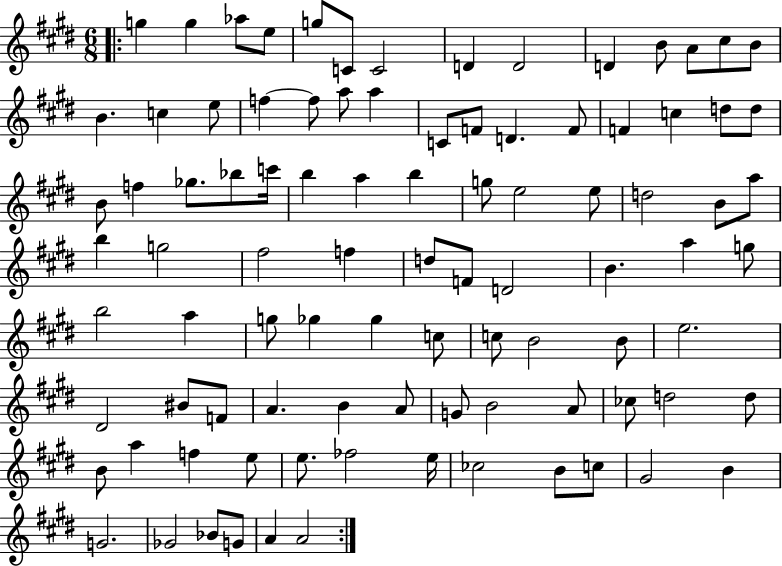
{
  \clef treble
  \numericTimeSignature
  \time 6/8
  \key e \major
  \repeat volta 2 { \bar ".|:" g''4 g''4 aes''8 e''8 | g''8 c'8 c'2 | d'4 d'2 | d'4 b'8 a'8 cis''8 b'8 | \break b'4. c''4 e''8 | f''4~ f''8 a''8 a''4 | c'8 f'8 d'4. f'8 | f'4 c''4 d''8 d''8 | \break b'8 f''4 ges''8. bes''8 c'''16 | b''4 a''4 b''4 | g''8 e''2 e''8 | d''2 b'8 a''8 | \break b''4 g''2 | fis''2 f''4 | d''8 f'8 d'2 | b'4. a''4 g''8 | \break b''2 a''4 | g''8 ges''4 ges''4 c''8 | c''8 b'2 b'8 | e''2. | \break dis'2 bis'8 f'8 | a'4. b'4 a'8 | g'8 b'2 a'8 | ces''8 d''2 d''8 | \break b'8 a''4 f''4 e''8 | e''8. fes''2 e''16 | ces''2 b'8 c''8 | gis'2 b'4 | \break g'2. | ges'2 bes'8 g'8 | a'4 a'2 | }
}